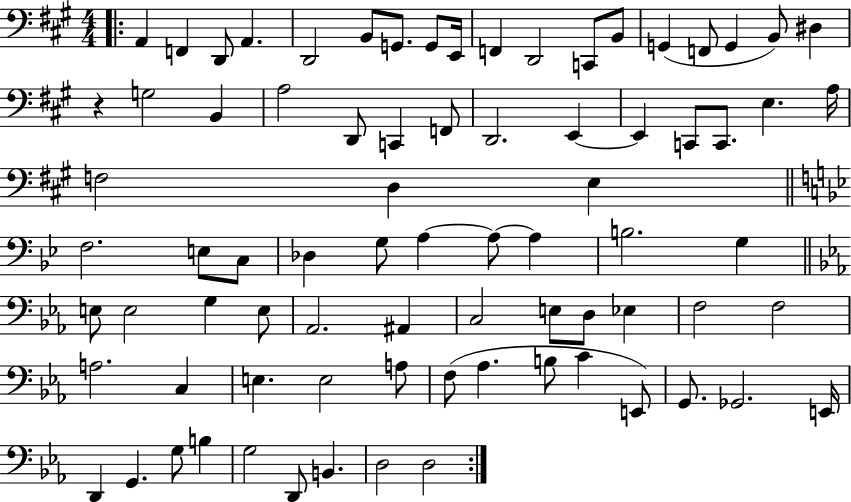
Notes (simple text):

A2/q F2/q D2/e A2/q. D2/h B2/e G2/e. G2/e E2/s F2/q D2/h C2/e B2/e G2/q F2/e G2/q B2/e D#3/q R/q G3/h B2/q A3/h D2/e C2/q F2/e D2/h. E2/q E2/q C2/e C2/e. E3/q. A3/s F3/h D3/q E3/q F3/h. E3/e C3/e Db3/q G3/e A3/q A3/e A3/q B3/h. G3/q E3/e E3/h G3/q E3/e Ab2/h. A#2/q C3/h E3/e D3/e Eb3/q F3/h F3/h A3/h. C3/q E3/q. E3/h A3/e F3/e Ab3/q. B3/e C4/q E2/e G2/e. Gb2/h. E2/s D2/q G2/q. G3/e B3/q G3/h D2/e B2/q. D3/h D3/h